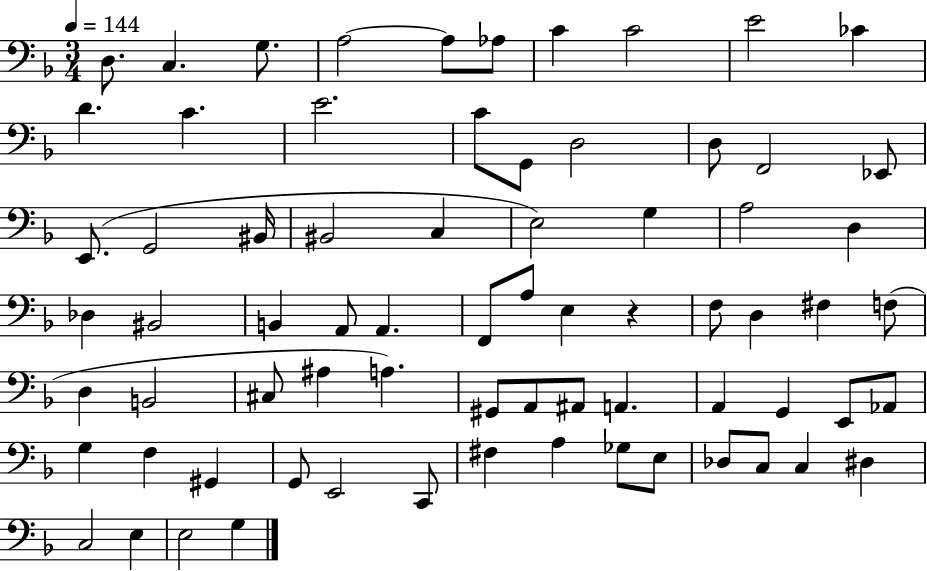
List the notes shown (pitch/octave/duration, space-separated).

D3/e. C3/q. G3/e. A3/h A3/e Ab3/e C4/q C4/h E4/h Cb4/q D4/q. C4/q. E4/h. C4/e G2/e D3/h D3/e F2/h Eb2/e E2/e. G2/h B#2/s B#2/h C3/q E3/h G3/q A3/h D3/q Db3/q B#2/h B2/q A2/e A2/q. F2/e A3/e E3/q R/q F3/e D3/q F#3/q F3/e D3/q B2/h C#3/e A#3/q A3/q. G#2/e A2/e A#2/e A2/q. A2/q G2/q E2/e Ab2/e G3/q F3/q G#2/q G2/e E2/h C2/e F#3/q A3/q Gb3/e E3/e Db3/e C3/e C3/q D#3/q C3/h E3/q E3/h G3/q